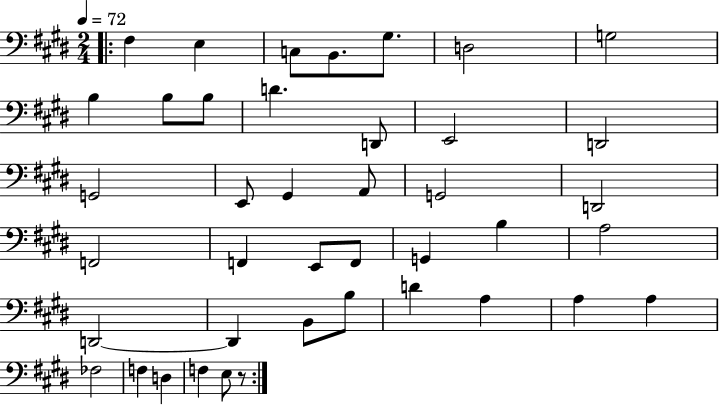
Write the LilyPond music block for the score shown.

{
  \clef bass
  \numericTimeSignature
  \time 2/4
  \key e \major
  \tempo 4 = 72
  \repeat volta 2 { \bar ".|:" fis4 e4 | c8 b,8. gis8. | d2 | g2 | \break b4 b8 b8 | d'4. d,8 | e,2 | d,2 | \break g,2 | e,8 gis,4 a,8 | g,2 | d,2 | \break f,2 | f,4 e,8 f,8 | g,4 b4 | a2 | \break d,2~ | d,4 b,8 b8 | d'4 a4 | a4 a4 | \break fes2 | f4 d4 | f4 e8 r8 | }
}